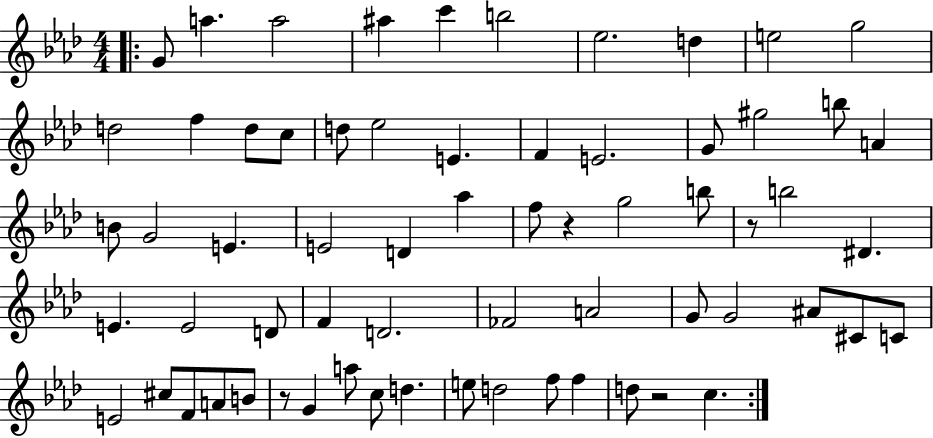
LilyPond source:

{
  \clef treble
  \numericTimeSignature
  \time 4/4
  \key aes \major
  \repeat volta 2 { \bar ".|:" g'8 a''4. a''2 | ais''4 c'''4 b''2 | ees''2. d''4 | e''2 g''2 | \break d''2 f''4 d''8 c''8 | d''8 ees''2 e'4. | f'4 e'2. | g'8 gis''2 b''8 a'4 | \break b'8 g'2 e'4. | e'2 d'4 aes''4 | f''8 r4 g''2 b''8 | r8 b''2 dis'4. | \break e'4. e'2 d'8 | f'4 d'2. | fes'2 a'2 | g'8 g'2 ais'8 cis'8 c'8 | \break e'2 cis''8 f'8 a'8 b'8 | r8 g'4 a''8 c''8 d''4. | e''8 d''2 f''8 f''4 | d''8 r2 c''4. | \break }
}